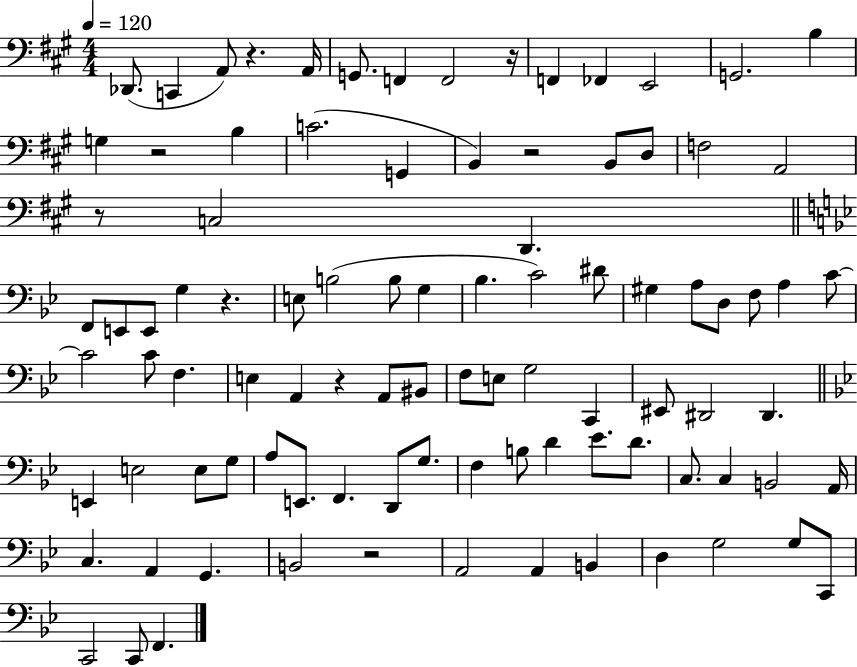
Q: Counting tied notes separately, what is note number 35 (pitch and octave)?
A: G#3